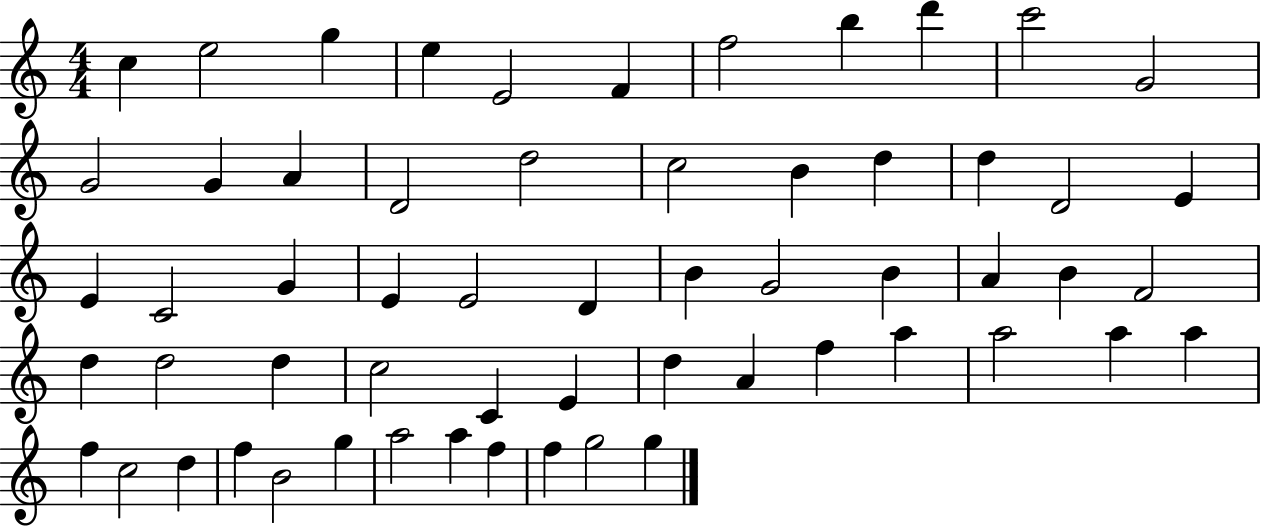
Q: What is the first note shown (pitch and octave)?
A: C5